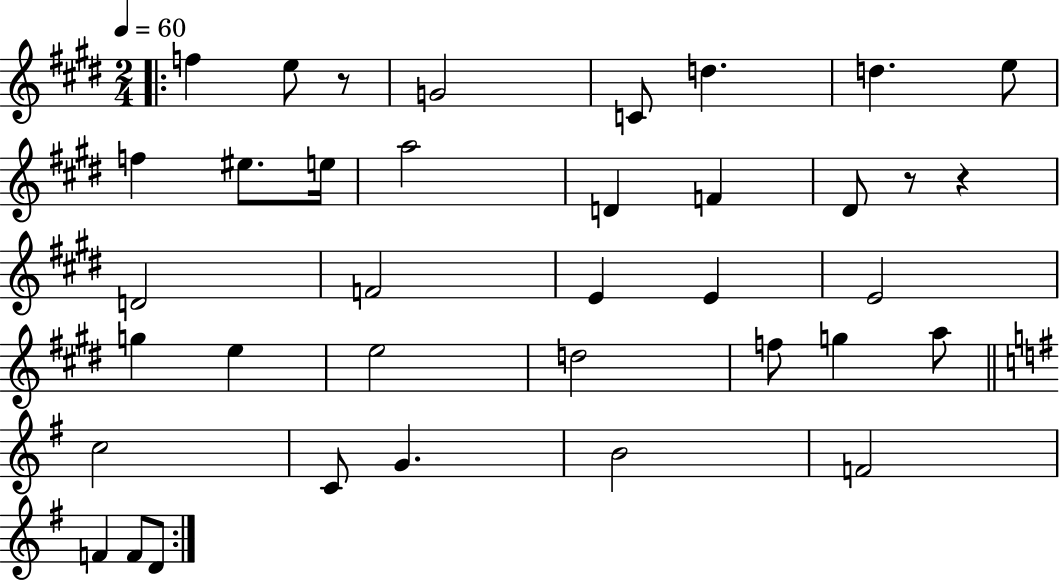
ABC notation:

X:1
T:
M:2/4
L:1/8
Q:1/4=60
K:E
|: =f2 e z | =G4 | =C =d3 | =d3 e |
=f2 ^e3/2 =e/2 | a4 | =D2 =F2 | D z z2 |
=D4 | =F4 | E2 E2 | E4 |
=g2 e2 | e4 | =d4 | =f =g2 a ||
K:Em
c4 | C G3 | B4 | =F4 |
=F2 =F D :|